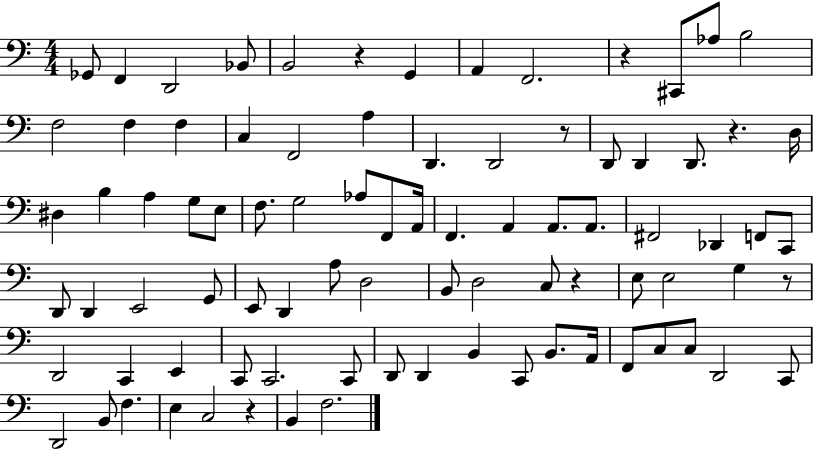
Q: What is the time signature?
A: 4/4